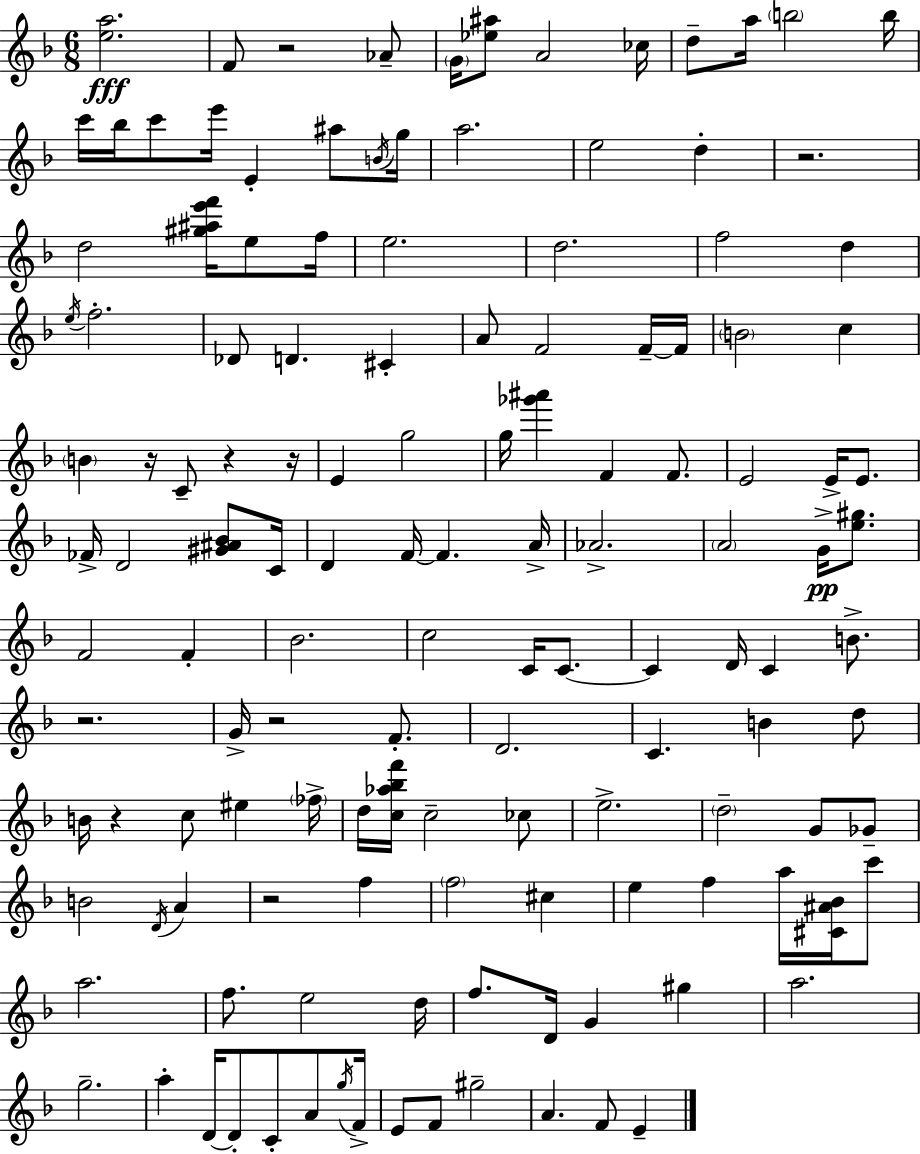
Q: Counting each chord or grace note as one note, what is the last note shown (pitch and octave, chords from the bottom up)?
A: E4